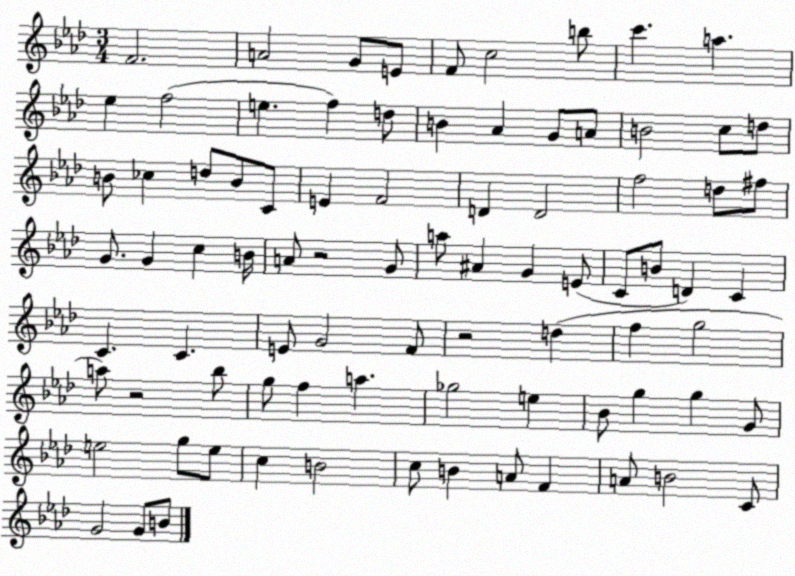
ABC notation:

X:1
T:
M:3/4
L:1/8
K:Ab
F6 | =A4 G =E | F c4 =b | c'3 =a3 |
e2 (f4 | =e3 f2) =d | =B2 A2 G =A | =B4 c =d |
=B _c2 =d =B =C | =E2 F4 | =D2 =D4 | f4 =d ^f |
G3/2 G2 c2 =B/2 | =A z4 G | =a ^A2 G2 (=E | C =B =D2) C2 |
C3 C3 | =E G4 F | z4 (=d2 | f2 g4 |
=a) z4 b | g f2 =a3 | _g4 =e2 | B g2 g2 G |
=e4 g =e | c2 =B4 | c =B2 =A F2 | =A =B4 C |
G4 G =B |]